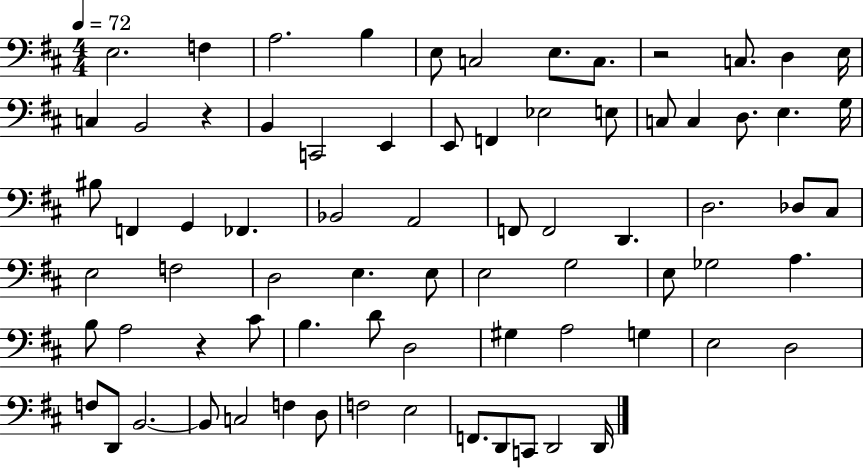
{
  \clef bass
  \numericTimeSignature
  \time 4/4
  \key d \major
  \tempo 4 = 72
  e2. f4 | a2. b4 | e8 c2 e8. c8. | r2 c8. d4 e16 | \break c4 b,2 r4 | b,4 c,2 e,4 | e,8 f,4 ees2 e8 | c8 c4 d8. e4. g16 | \break bis8 f,4 g,4 fes,4. | bes,2 a,2 | f,8 f,2 d,4. | d2. des8 cis8 | \break e2 f2 | d2 e4. e8 | e2 g2 | e8 ges2 a4. | \break b8 a2 r4 cis'8 | b4. d'8 d2 | gis4 a2 g4 | e2 d2 | \break f8 d,8 b,2.~ | b,8 c2 f4 d8 | f2 e2 | f,8. d,8 c,8 d,2 d,16 | \break \bar "|."
}